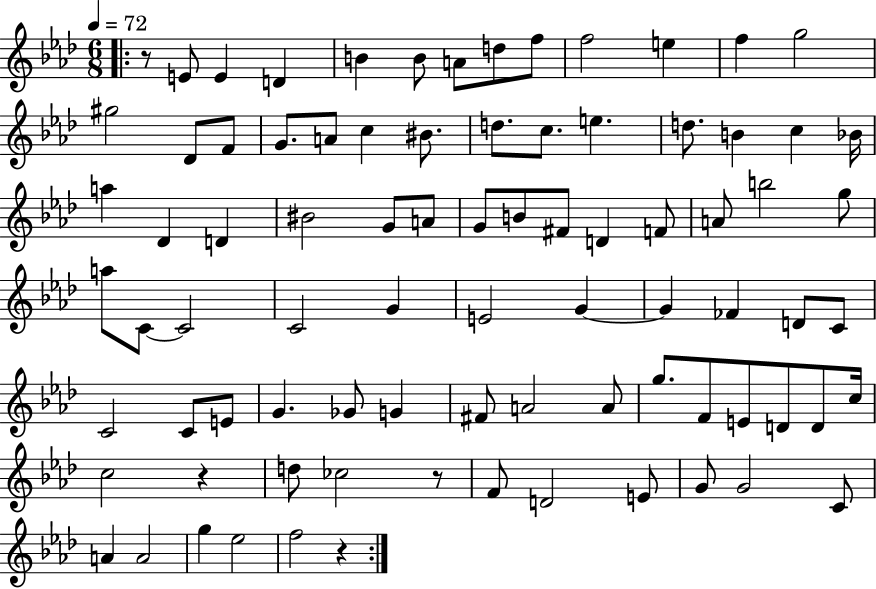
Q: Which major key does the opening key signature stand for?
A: Ab major